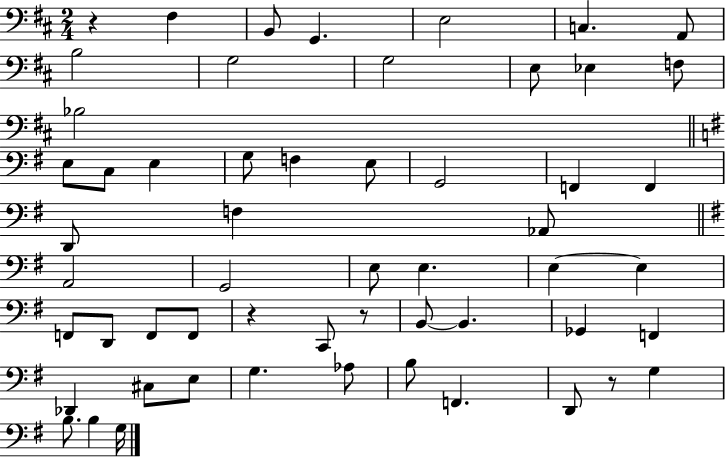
X:1
T:
M:2/4
L:1/8
K:D clef=bass
z2 F,2 | B,, G,,3 | E,4 | =C,3 A,, |
B,4 | G,4 | G,4 | E, _E,2 =F, |
_B,4 ||
K:Em clef=bass
E, C, E,2 | G, =F,2 E, | G,,4 | =F,,2 =F,,2 |
D,, =F,2 _A,, ||
K:G clef=bass
A,,4 | G,,4 | E, E,3 | E,2- E,2 |
=F,, D,, =F,, =F,, | z2 C,, z | B,,- B,,3 | _G,,2 =F,,2 |
_D,,2 ^C, E, | G,3 _A, | B, =F,,3 | D,, z G,2 |
B,3/2 B,2 G,/2 |]